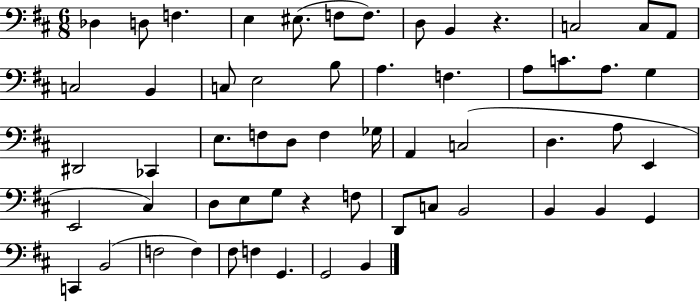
X:1
T:
M:6/8
L:1/8
K:D clef=bass
_D,2 =D, =F,3 | E,2 (^E,3/2 =F, =F,3/2) | D, B,,2 z3 | =C,4 =C, A,, |
=C,4 B,,2 | =C, E,4 B, | A,3 =F,3 | A, =C3/2 A,3/2 G,2 |
^D,,4 _C,,2 | E,3/2 =F, D, =F,2 _G,/2 | A,,2 (=C,4 | D,3 A, E,,2 |
E,,4 C,2) | D, E, G, z2 =F, | D,, =C, B,,4 | B,,2 B,,2 G,,2 |
=C,,2 (B,,4 | =F,4 =F,2) | F, =F,2 G,,3 | G,,4 B,,2 |]